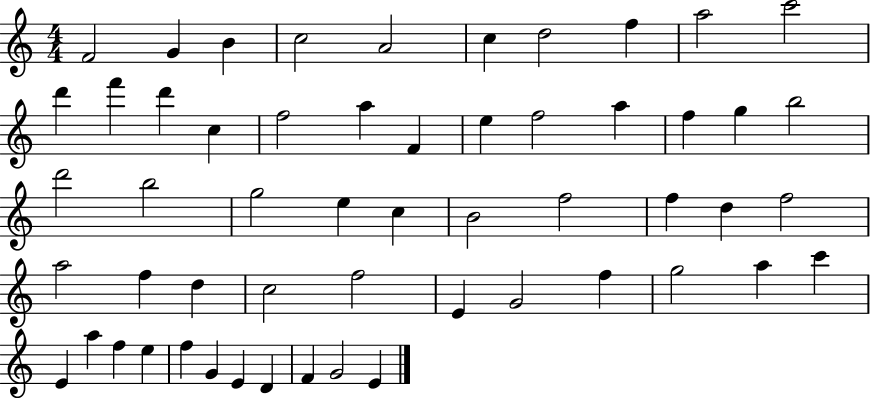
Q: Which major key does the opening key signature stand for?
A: C major